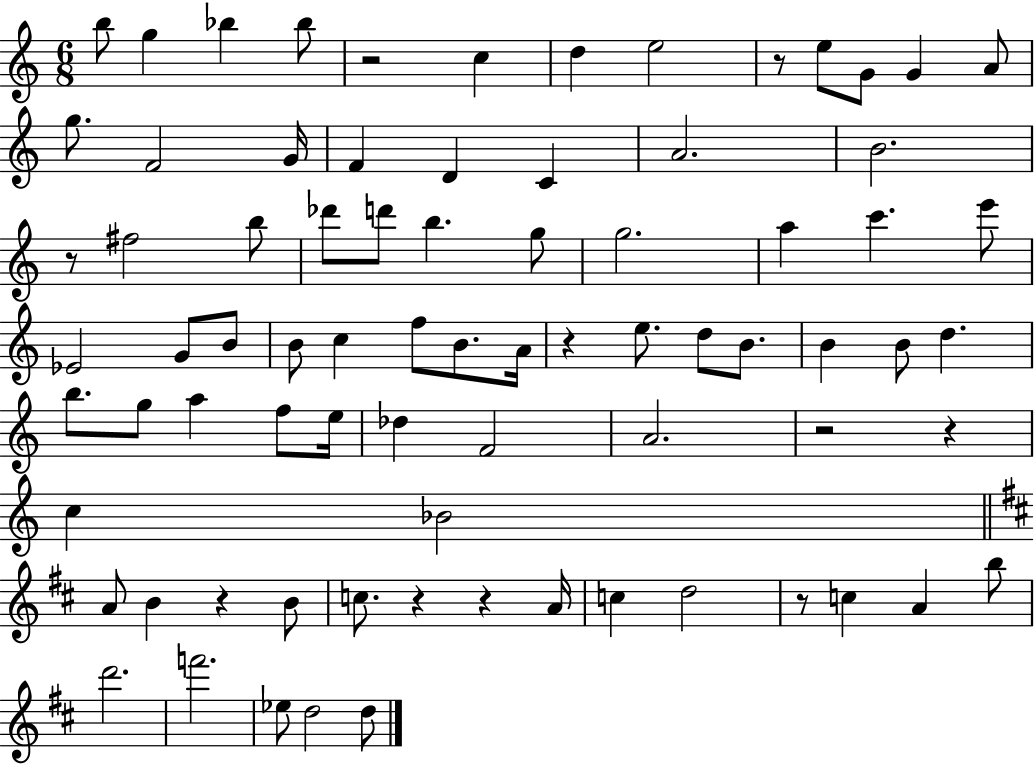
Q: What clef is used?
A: treble